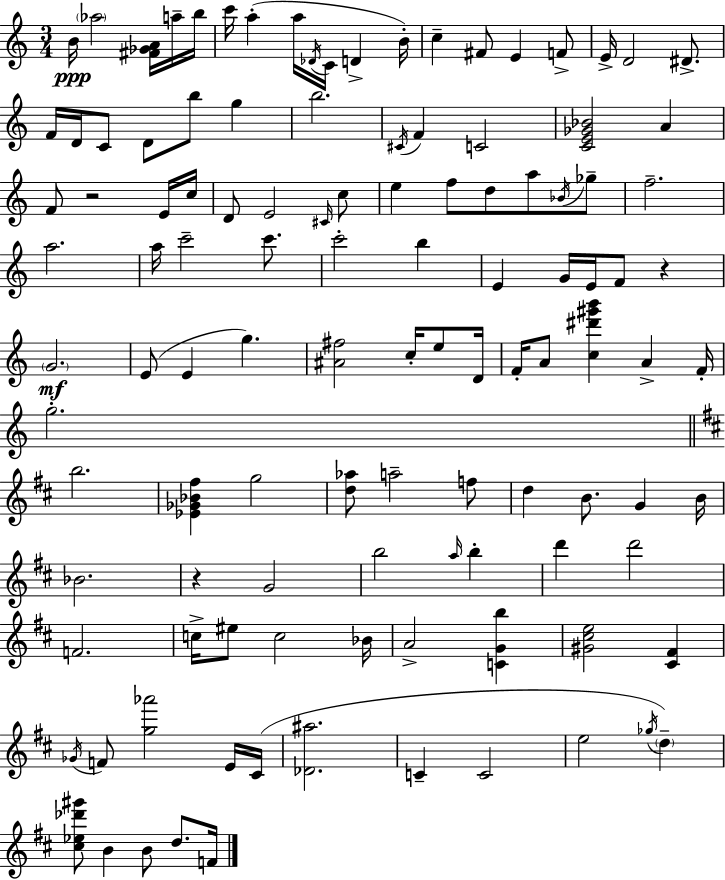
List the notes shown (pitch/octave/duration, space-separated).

B4/s Ab5/h [F#4,Gb4,A4]/s A5/s B5/s C6/s A5/q A5/s {Db4/s} C4/s D4/q B4/s C5/q F#4/e E4/q F4/e E4/s D4/h D#4/e. F4/s D4/s C4/e D4/e B5/e G5/q B5/h. {C#4/s} F4/q C4/h [C4,E4,Gb4,Bb4]/h A4/q F4/e R/h E4/s C5/s D4/e E4/h {C#4/s} C5/e E5/q F5/e D5/e A5/e {Bb4/s} Gb5/e F5/h. A5/h. A5/s C6/h C6/e. C6/h B5/q E4/q G4/s E4/s F4/e R/q G4/h. E4/e E4/q G5/q. [A#4,F#5]/h C5/s E5/e D4/s F4/s A4/e [C5,D#6,G#6,B6]/q A4/q F4/s G5/h. B5/h. [Eb4,Gb4,Bb4,F#5]/q G5/h [D5,Ab5]/e A5/h F5/e D5/q B4/e. G4/q B4/s Bb4/h. R/q G4/h B5/h {A5/s} B5/q D6/q D6/h F4/h. C5/s E#5/e C5/h Bb4/s A4/h [C4,G4,B5]/q [G#4,C#5,E5]/h [C#4,F#4]/q {Gb4/s} F4/e [G5,Ab6]/h E4/s C#4/s [Db4,A#5]/h. C4/q C4/h E5/h {Gb5/s} D5/q [C#5,Eb5,Db6,G#6]/e B4/q B4/e D5/e. F4/s